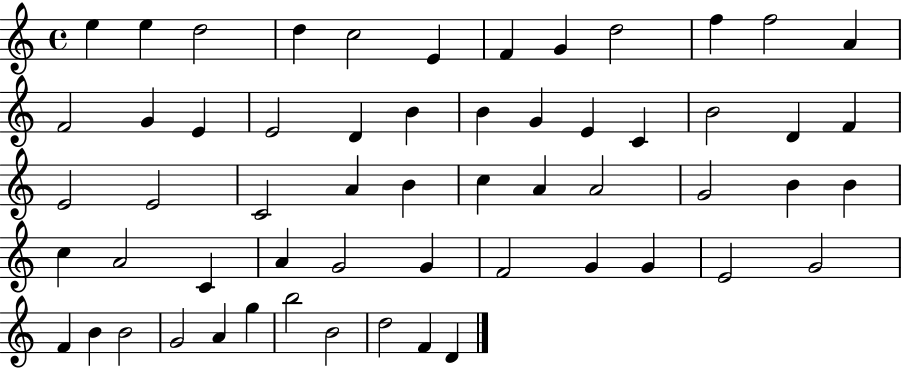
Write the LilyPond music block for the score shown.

{
  \clef treble
  \time 4/4
  \defaultTimeSignature
  \key c \major
  e''4 e''4 d''2 | d''4 c''2 e'4 | f'4 g'4 d''2 | f''4 f''2 a'4 | \break f'2 g'4 e'4 | e'2 d'4 b'4 | b'4 g'4 e'4 c'4 | b'2 d'4 f'4 | \break e'2 e'2 | c'2 a'4 b'4 | c''4 a'4 a'2 | g'2 b'4 b'4 | \break c''4 a'2 c'4 | a'4 g'2 g'4 | f'2 g'4 g'4 | e'2 g'2 | \break f'4 b'4 b'2 | g'2 a'4 g''4 | b''2 b'2 | d''2 f'4 d'4 | \break \bar "|."
}